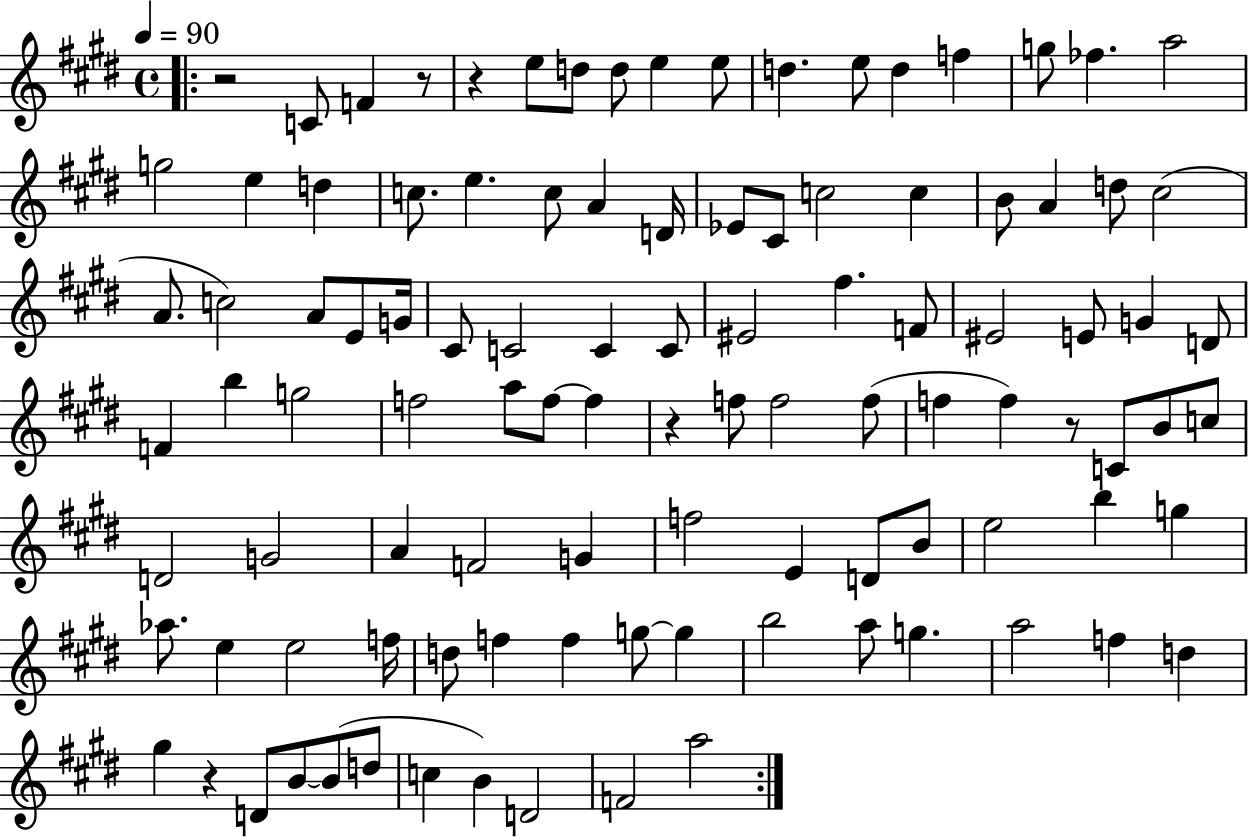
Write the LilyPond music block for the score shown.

{
  \clef treble
  \time 4/4
  \defaultTimeSignature
  \key e \major
  \tempo 4 = 90
  \repeat volta 2 { \bar ".|:" r2 c'8 f'4 r8 | r4 e''8 d''8 d''8 e''4 e''8 | d''4. e''8 d''4 f''4 | g''8 fes''4. a''2 | \break g''2 e''4 d''4 | c''8. e''4. c''8 a'4 d'16 | ees'8 cis'8 c''2 c''4 | b'8 a'4 d''8 cis''2( | \break a'8. c''2) a'8 e'8 g'16 | cis'8 c'2 c'4 c'8 | eis'2 fis''4. f'8 | eis'2 e'8 g'4 d'8 | \break f'4 b''4 g''2 | f''2 a''8 f''8~ f''4 | r4 f''8 f''2 f''8( | f''4 f''4) r8 c'8 b'8 c''8 | \break d'2 g'2 | a'4 f'2 g'4 | f''2 e'4 d'8 b'8 | e''2 b''4 g''4 | \break aes''8. e''4 e''2 f''16 | d''8 f''4 f''4 g''8~ g''4 | b''2 a''8 g''4. | a''2 f''4 d''4 | \break gis''4 r4 d'8 b'8~ b'8( d''8 | c''4 b'4) d'2 | f'2 a''2 | }
}